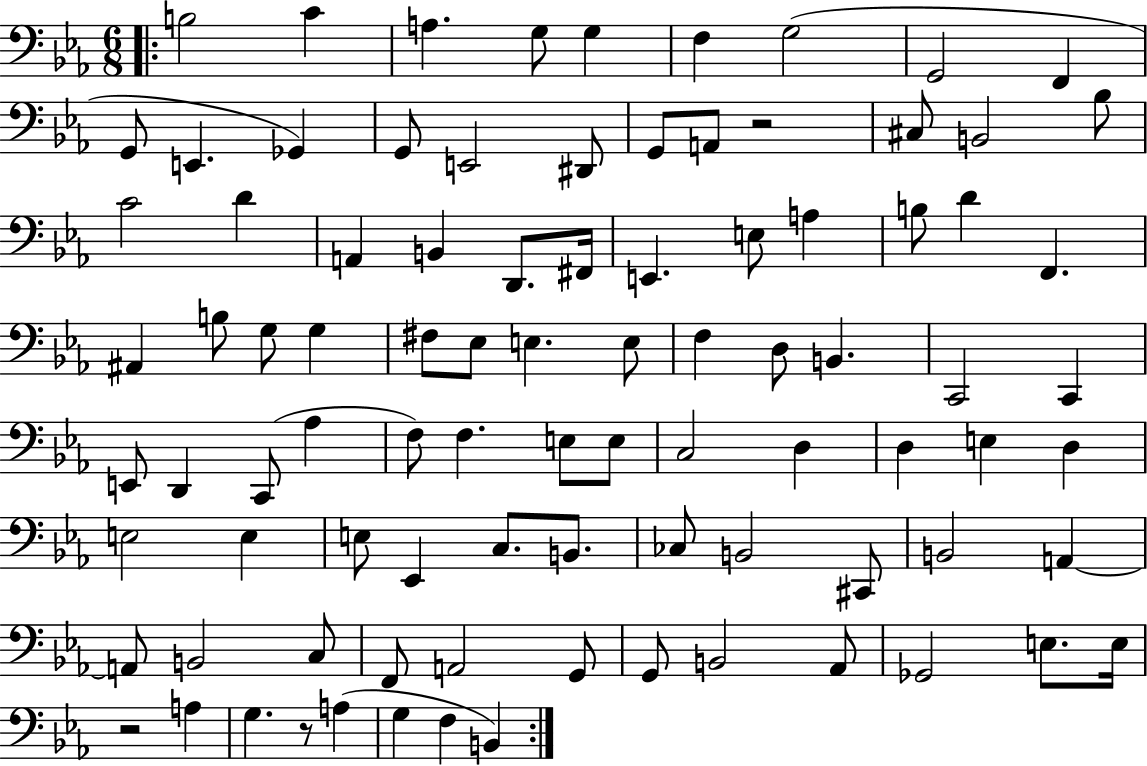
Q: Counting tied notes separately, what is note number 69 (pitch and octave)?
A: A2